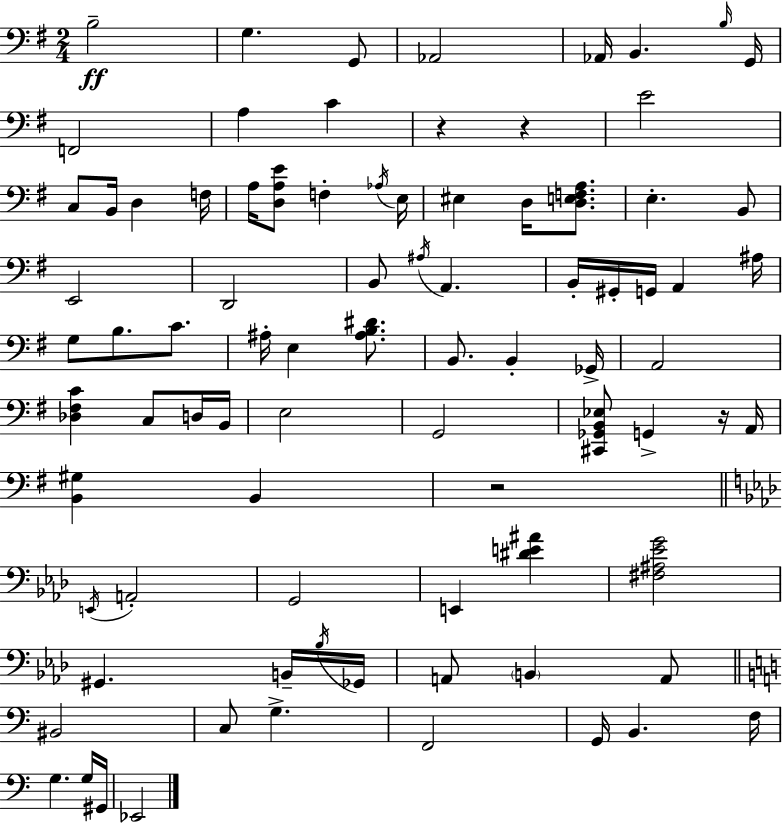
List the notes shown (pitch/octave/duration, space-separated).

B3/h G3/q. G2/e Ab2/h Ab2/s B2/q. {B3/s} G2/s F2/h A3/q C4/q R/q R/q E4/h C3/e B2/s D3/q F3/s A3/s [D3,A3,E4]/e F3/q {Ab3/s} E3/s E#3/q D3/s [D3,E3,F3,A3]/e. E3/q. B2/e E2/h D2/h B2/e {A#3/s} A2/q. B2/s G#2/s G2/s A2/q A#3/s G3/e B3/e. C4/e. A#3/s E3/q [A#3,B3,D#4]/e. B2/e. B2/q Gb2/s A2/h [Db3,F#3,C4]/q C3/e D3/s B2/s E3/h G2/h [C#2,Gb2,B2,Eb3]/e G2/q R/s A2/s [B2,G#3]/q B2/q R/h {E2/s} A2/h G2/h E2/q [D#4,E4,A#4]/q [F#3,A#3,Eb4,G4]/h G#2/q. B2/s {Bb3/s} Gb2/s A2/e B2/q A2/e B#2/h C3/e G3/q. F2/h G2/s B2/q. F3/s G3/q. G3/s G#2/s Eb2/h